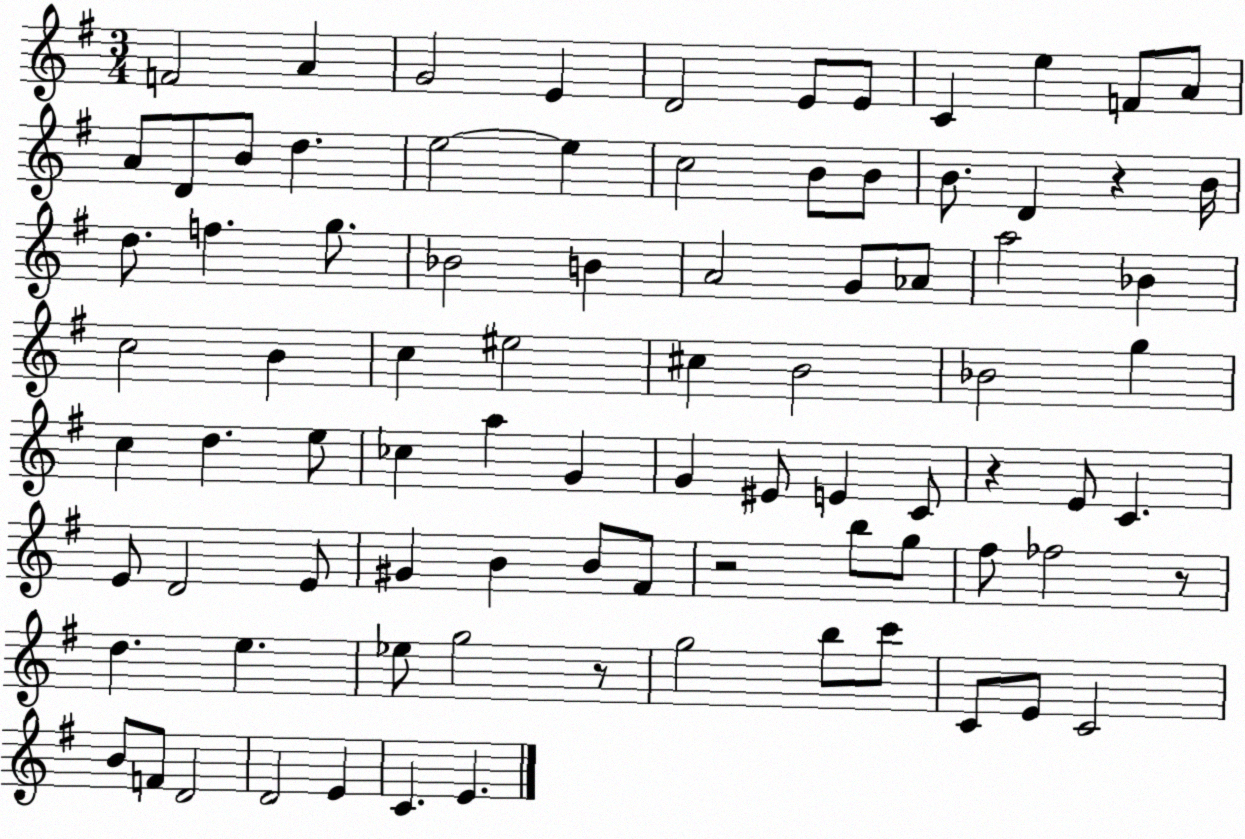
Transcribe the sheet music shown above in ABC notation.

X:1
T:
M:3/4
L:1/8
K:G
=F4 A2 | G4 E2 | D4 E E | C2 e2 =F A |
A D B d3 | e4- e2 | c4 B B | B3/2 D2 z2 B/2 |
d3/2 =f3 g3/2 | _B4 =B2 | A4 G _A | a4 _B2 |
c4 B2 | c2 ^e4 | ^c2 B4 | _B4 g2 |
c2 d3 e | _c2 a2 G2 | G2 ^E =E2 C | z2 E C3 |
E D4 E | ^G2 B2 B F | z4 b g | f _f4 z |
d3 e3 | _e g4 z | g4 b c' | C E C4 |
B =F D4 | D4 E2 | C3 E3 |]